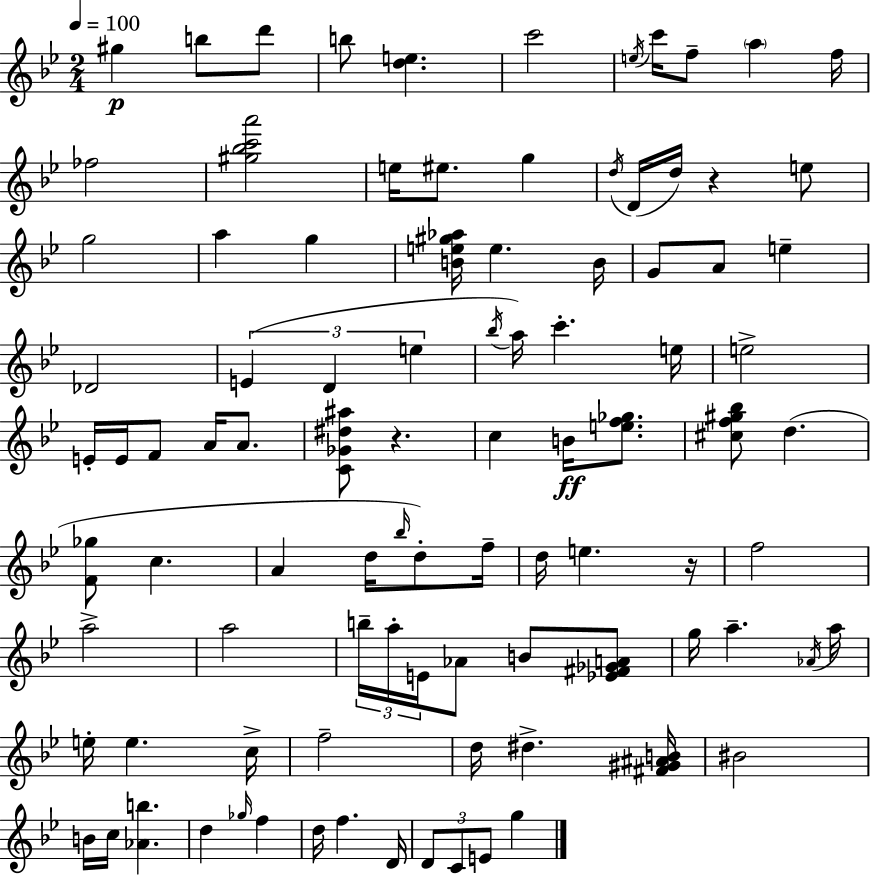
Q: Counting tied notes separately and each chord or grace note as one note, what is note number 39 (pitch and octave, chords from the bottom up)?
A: E4